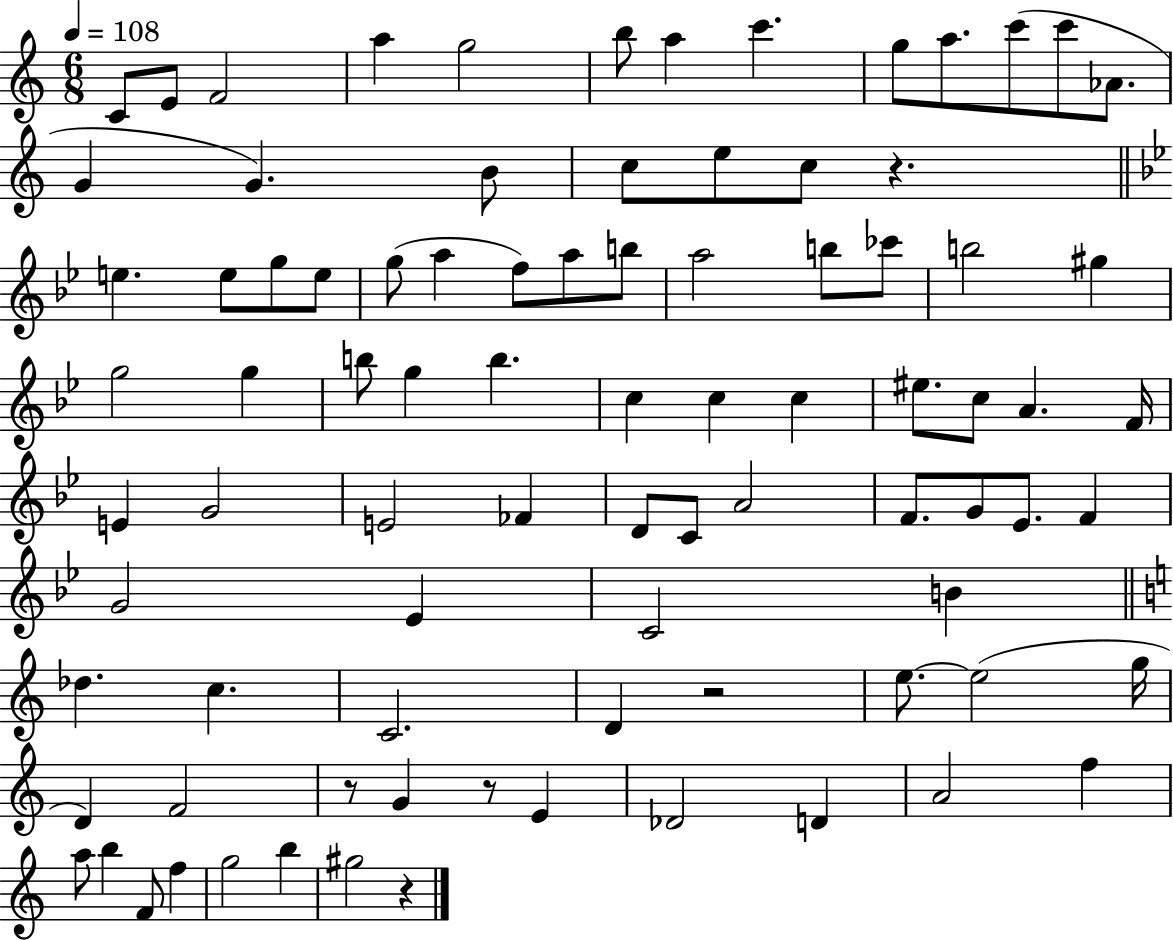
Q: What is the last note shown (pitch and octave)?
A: G#5